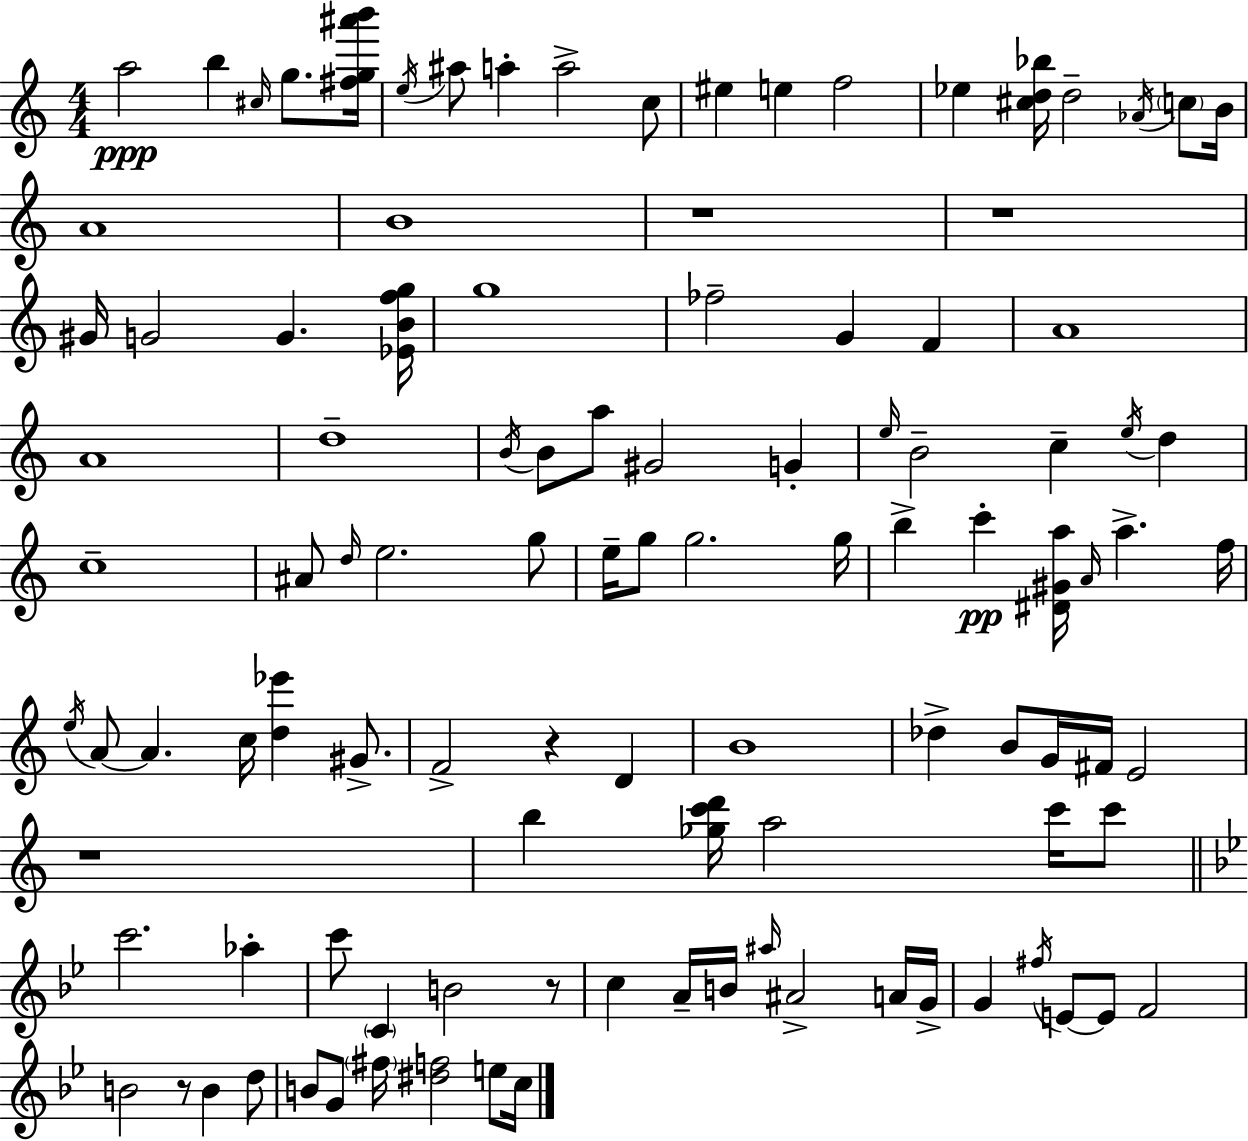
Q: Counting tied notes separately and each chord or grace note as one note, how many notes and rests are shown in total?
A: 108